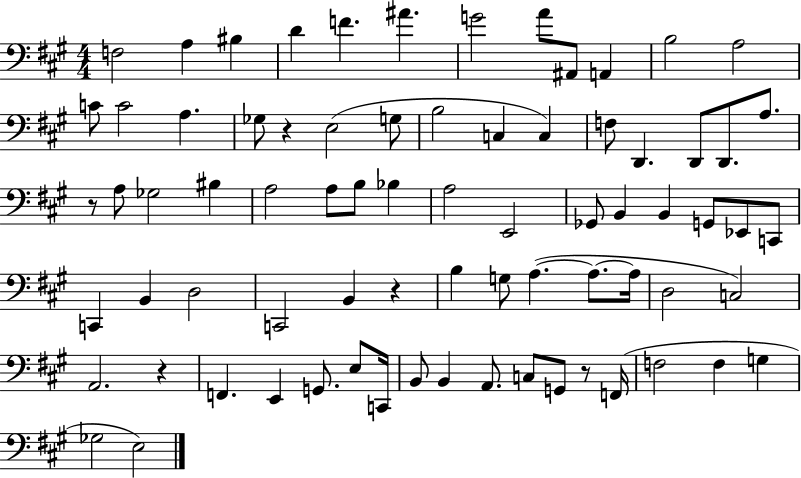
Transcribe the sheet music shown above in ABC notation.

X:1
T:
M:4/4
L:1/8
K:A clef=bass
=F,4 A,2 ^B,2 | D2 =F3 ^A3 | =G4 A ^A,, =A,,2 | B,4 A,4 |
=C =C4 A,3 | _G, z2 (E,4 =G, | B,4 =C,2 =C,2) | =F, D,,3 D,, D,,3/2 A,3/2 |
z A, _G,4 ^B,2 | A,4 A, B, _B,2 | A,4 E,,4 | _G,, B,,2 B,,2 =G,, _E,, =C,, |
=C,,2 B,,2 D,4 | =C,,4 B,,2 z2 | B,2 =G, (A,3- A,3/2- A,/2 | D,4 =C,4) |
A,,6 z2 | =F,,3 E,,2 =G,,3/2 E, =C,,/2 | B,, B,,2 A,,3/2 =C, =G,, z (=F,,/2 | =F,4 =F,2 =G,2 |
_G,4 E,4) |]